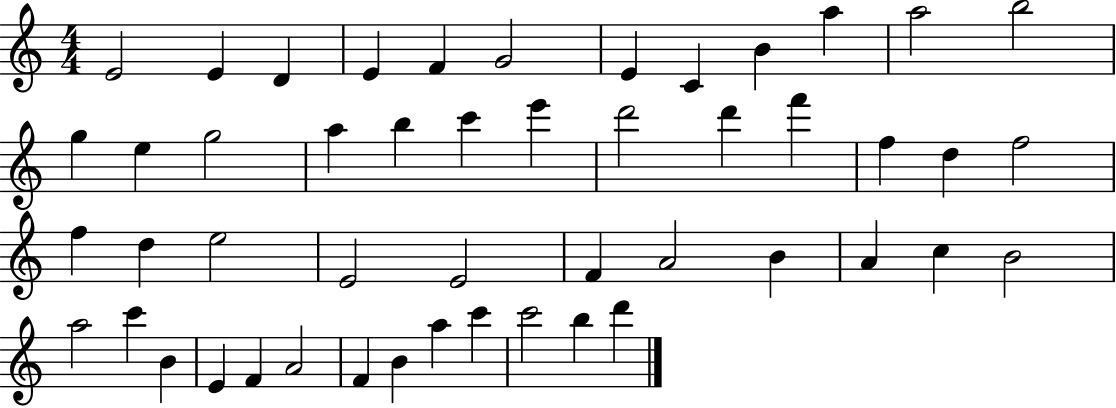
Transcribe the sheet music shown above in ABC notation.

X:1
T:
M:4/4
L:1/8
K:C
E4 E2 D2 | E2 F2 G4 | E2 C2 B2 a2 | a4 b4 |
g2 e2 g4 | a2 b2 c'2 e'2 | d'4 d'2 f'2 | f2 d2 f4 |
f2 d2 e4 | E4 E4 | F2 A4 B2 | A2 c2 B4 |
a4 c'2 B2 | E2 F2 A4 | F2 B2 a2 c'2 | c'4 b2 d'2 |]